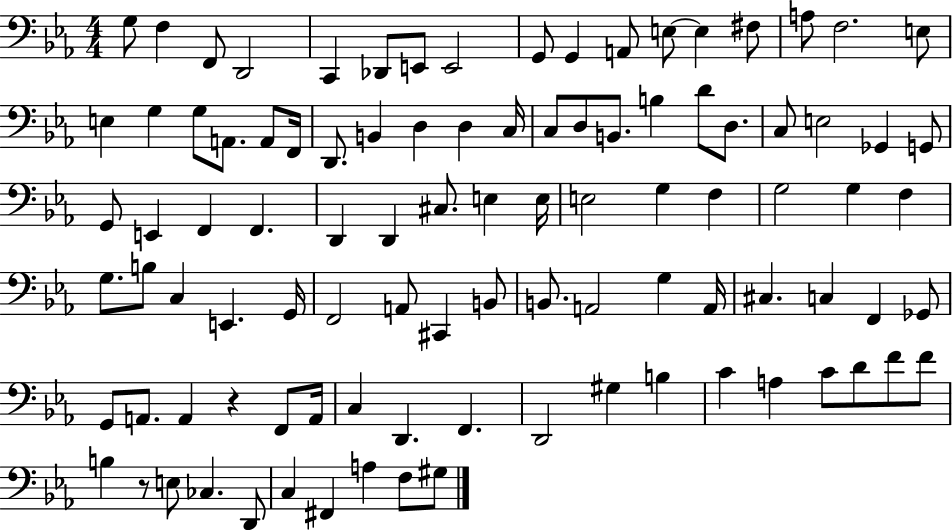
G3/e F3/q F2/e D2/h C2/q Db2/e E2/e E2/h G2/e G2/q A2/e E3/e E3/q F#3/e A3/e F3/h. E3/e E3/q G3/q G3/e A2/e. A2/e F2/s D2/e. B2/q D3/q D3/q C3/s C3/e D3/e B2/e. B3/q D4/e D3/e. C3/e E3/h Gb2/q G2/e G2/e E2/q F2/q F2/q. D2/q D2/q C#3/e. E3/q E3/s E3/h G3/q F3/q G3/h G3/q F3/q G3/e. B3/e C3/q E2/q. G2/s F2/h A2/e C#2/q B2/e B2/e. A2/h G3/q A2/s C#3/q. C3/q F2/q Gb2/e G2/e A2/e. A2/q R/q F2/e A2/s C3/q D2/q. F2/q. D2/h G#3/q B3/q C4/q A3/q C4/e D4/e F4/e F4/e B3/q R/e E3/e Cb3/q. D2/e C3/q F#2/q A3/q F3/e G#3/e